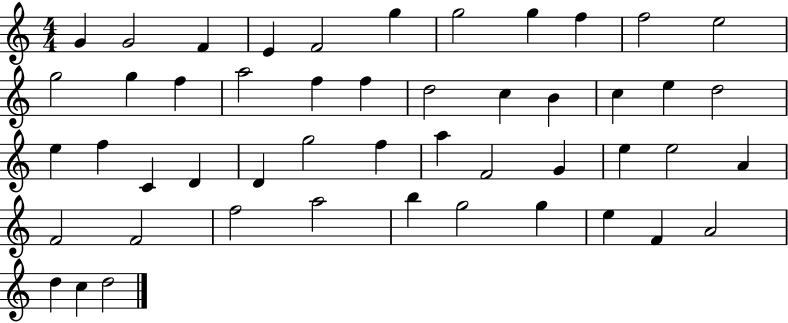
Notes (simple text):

G4/q G4/h F4/q E4/q F4/h G5/q G5/h G5/q F5/q F5/h E5/h G5/h G5/q F5/q A5/h F5/q F5/q D5/h C5/q B4/q C5/q E5/q D5/h E5/q F5/q C4/q D4/q D4/q G5/h F5/q A5/q F4/h G4/q E5/q E5/h A4/q F4/h F4/h F5/h A5/h B5/q G5/h G5/q E5/q F4/q A4/h D5/q C5/q D5/h